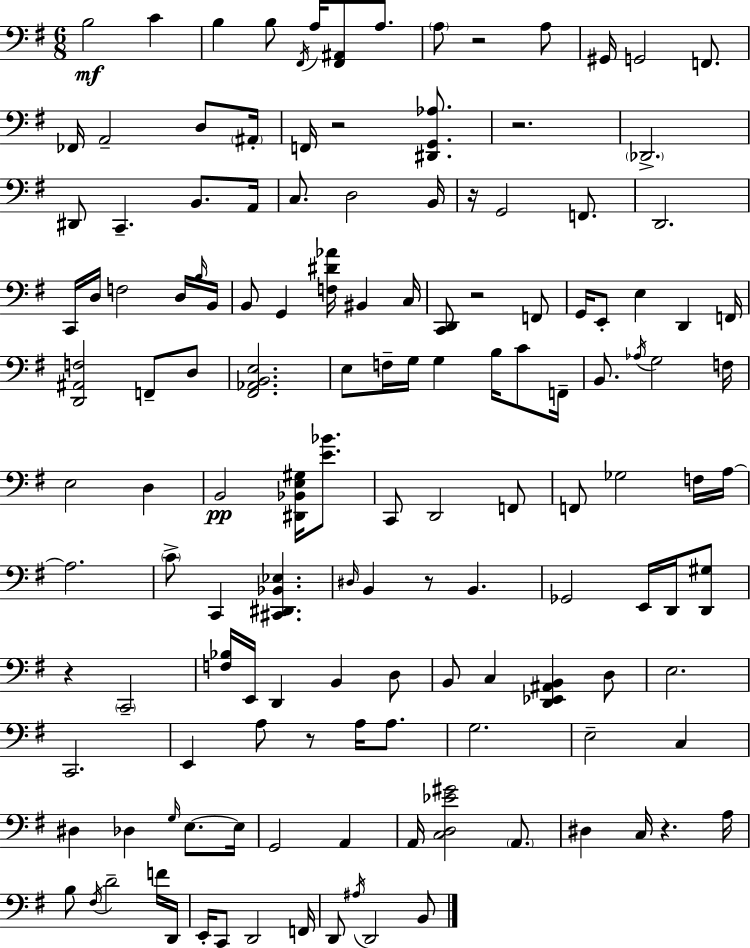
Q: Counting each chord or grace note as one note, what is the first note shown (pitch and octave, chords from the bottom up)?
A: B3